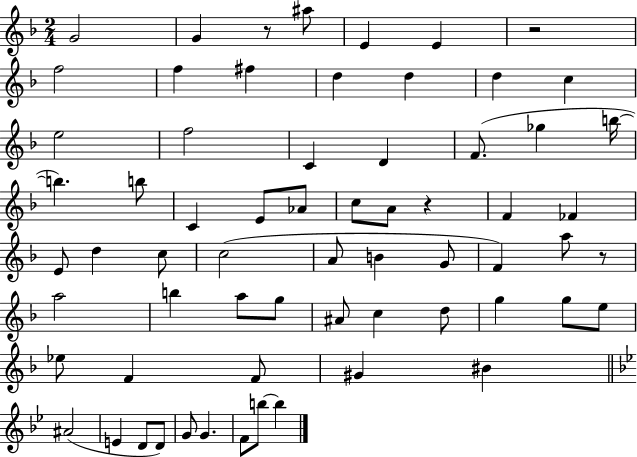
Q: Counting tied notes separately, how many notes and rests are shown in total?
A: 65